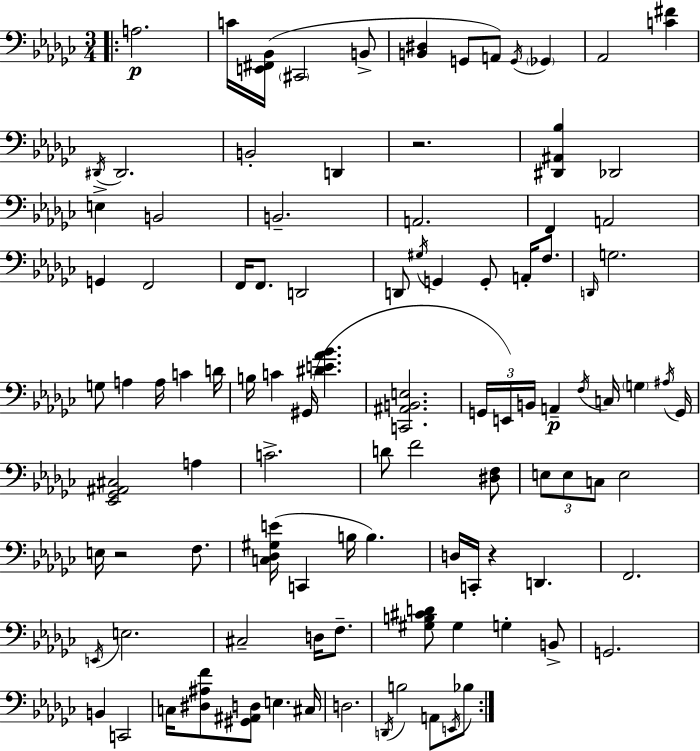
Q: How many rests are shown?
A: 3